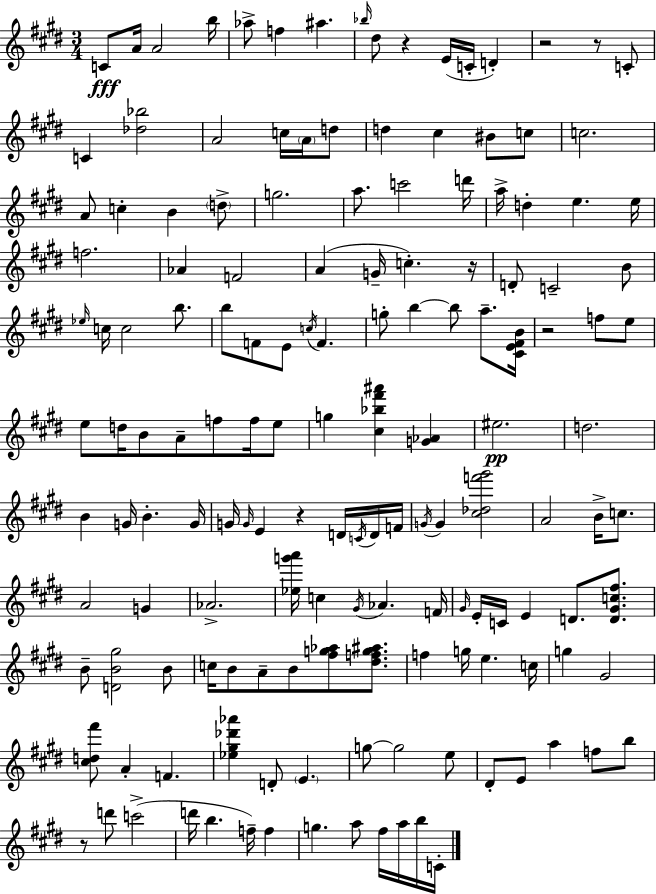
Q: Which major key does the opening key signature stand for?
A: E major